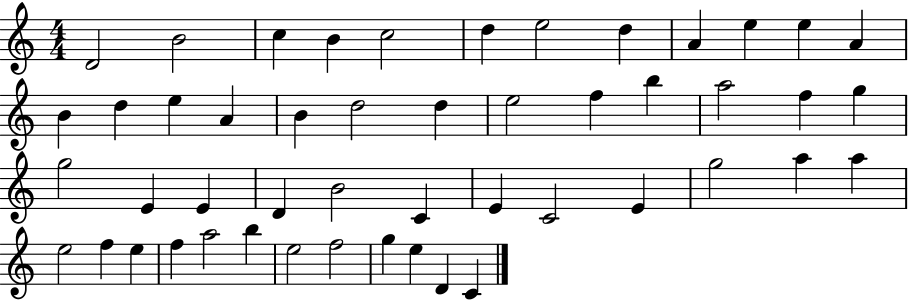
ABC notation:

X:1
T:
M:4/4
L:1/8
K:C
D4 B4 | c2 B2 c4 | d2 e4 d2 | A2 e2 e2 A2 |
B2 d2 e2 A2 | B2 d4 d2 | e4 f2 b2 | a4 f2 g2 |
g4 E2 E2 | D2 B4 C2 | E2 C4 E2 | g4 a2 a2 |
e4 f2 e2 | f2 a4 b2 | e4 f4 | g2 e2 D2 C2 |]